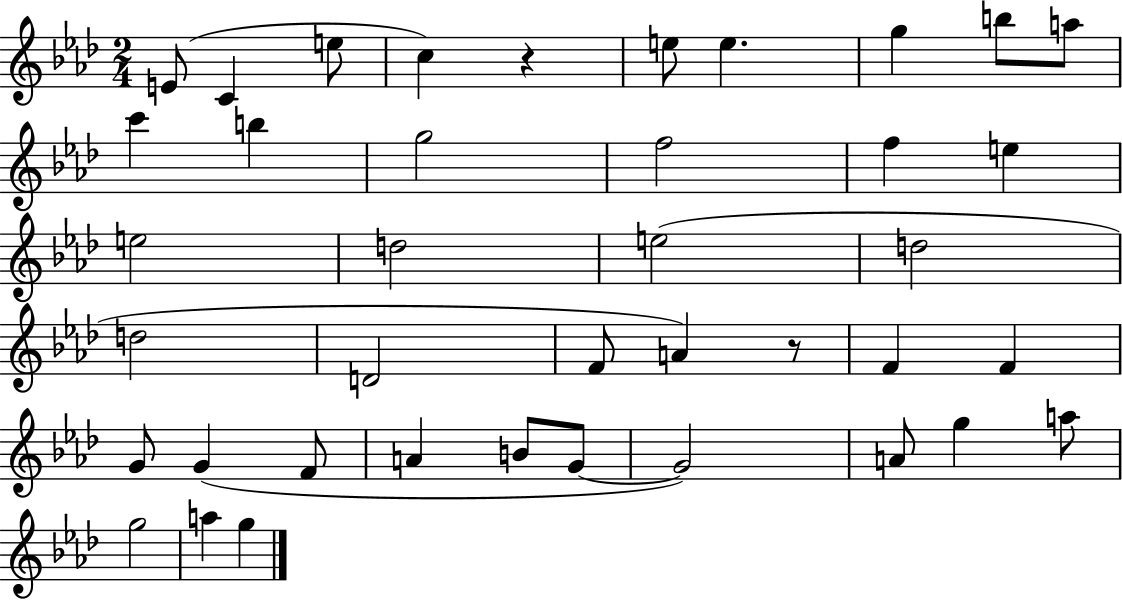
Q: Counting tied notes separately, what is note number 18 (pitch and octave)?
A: E5